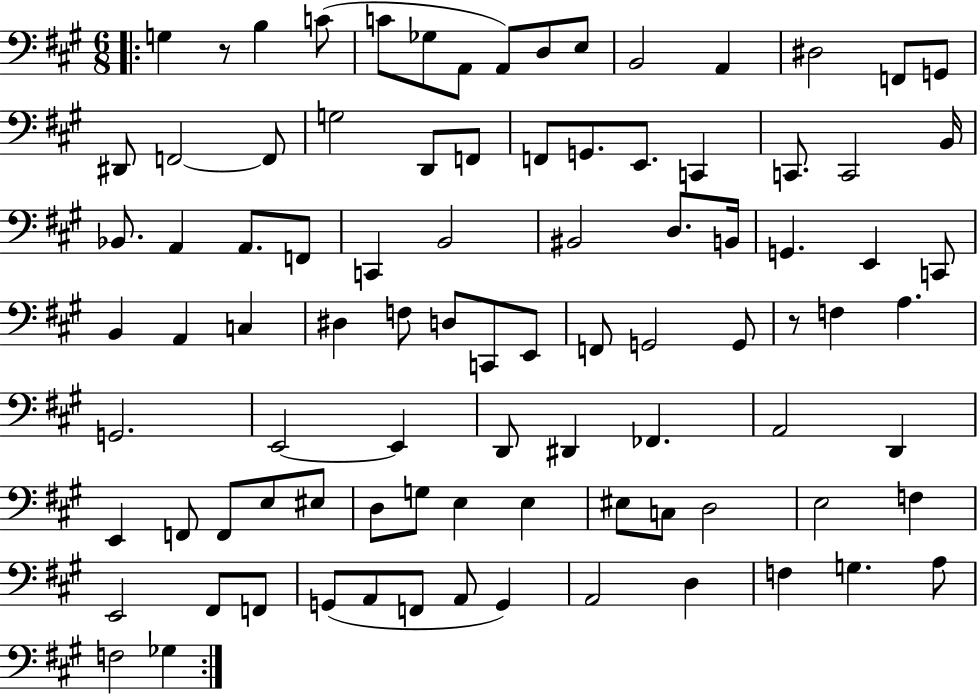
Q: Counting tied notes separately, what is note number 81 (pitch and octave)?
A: A2